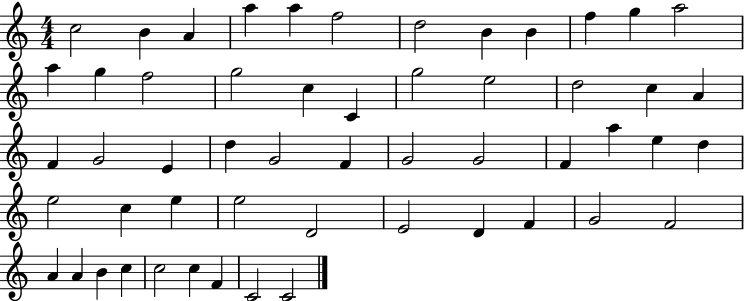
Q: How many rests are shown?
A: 0